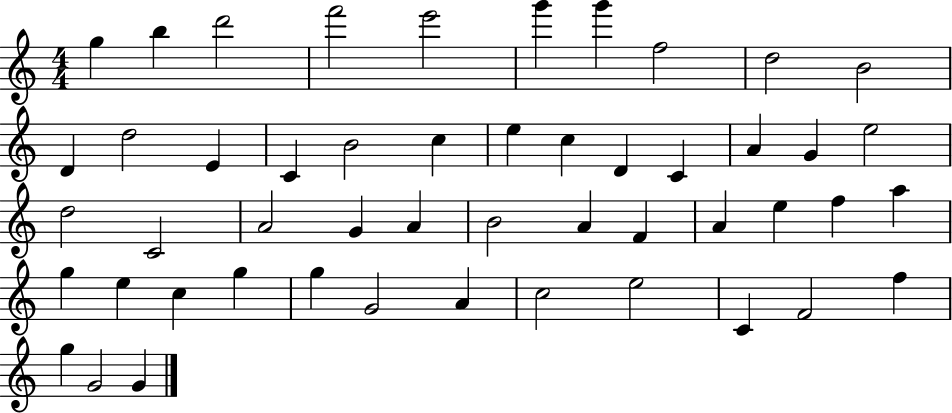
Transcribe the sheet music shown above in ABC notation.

X:1
T:
M:4/4
L:1/8
K:C
g2 b2 d'4 | f'4 e'4 | g'2 g'2 f4 | d4 B4 |
D2 d4 E2 | C2 B4 c2 | e2 c2 D2 C2 | A2 G2 e4 |
d4 C4 | A4 G2 A2 | B4 A2 F2 | A2 e2 f2 a2 |
g2 e2 c2 g2 | g2 G4 A2 | c4 e4 | C2 F4 f2 |
g2 G4 G2 |]